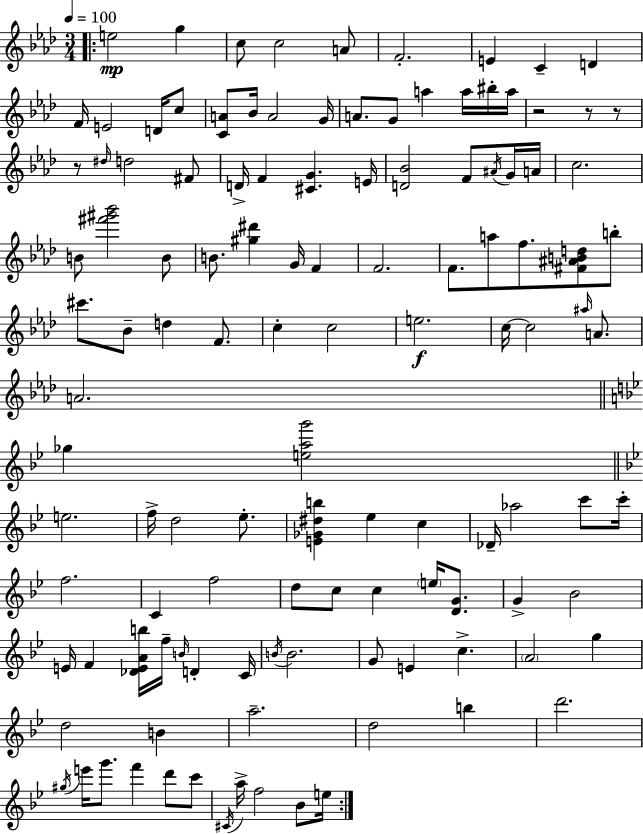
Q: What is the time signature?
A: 3/4